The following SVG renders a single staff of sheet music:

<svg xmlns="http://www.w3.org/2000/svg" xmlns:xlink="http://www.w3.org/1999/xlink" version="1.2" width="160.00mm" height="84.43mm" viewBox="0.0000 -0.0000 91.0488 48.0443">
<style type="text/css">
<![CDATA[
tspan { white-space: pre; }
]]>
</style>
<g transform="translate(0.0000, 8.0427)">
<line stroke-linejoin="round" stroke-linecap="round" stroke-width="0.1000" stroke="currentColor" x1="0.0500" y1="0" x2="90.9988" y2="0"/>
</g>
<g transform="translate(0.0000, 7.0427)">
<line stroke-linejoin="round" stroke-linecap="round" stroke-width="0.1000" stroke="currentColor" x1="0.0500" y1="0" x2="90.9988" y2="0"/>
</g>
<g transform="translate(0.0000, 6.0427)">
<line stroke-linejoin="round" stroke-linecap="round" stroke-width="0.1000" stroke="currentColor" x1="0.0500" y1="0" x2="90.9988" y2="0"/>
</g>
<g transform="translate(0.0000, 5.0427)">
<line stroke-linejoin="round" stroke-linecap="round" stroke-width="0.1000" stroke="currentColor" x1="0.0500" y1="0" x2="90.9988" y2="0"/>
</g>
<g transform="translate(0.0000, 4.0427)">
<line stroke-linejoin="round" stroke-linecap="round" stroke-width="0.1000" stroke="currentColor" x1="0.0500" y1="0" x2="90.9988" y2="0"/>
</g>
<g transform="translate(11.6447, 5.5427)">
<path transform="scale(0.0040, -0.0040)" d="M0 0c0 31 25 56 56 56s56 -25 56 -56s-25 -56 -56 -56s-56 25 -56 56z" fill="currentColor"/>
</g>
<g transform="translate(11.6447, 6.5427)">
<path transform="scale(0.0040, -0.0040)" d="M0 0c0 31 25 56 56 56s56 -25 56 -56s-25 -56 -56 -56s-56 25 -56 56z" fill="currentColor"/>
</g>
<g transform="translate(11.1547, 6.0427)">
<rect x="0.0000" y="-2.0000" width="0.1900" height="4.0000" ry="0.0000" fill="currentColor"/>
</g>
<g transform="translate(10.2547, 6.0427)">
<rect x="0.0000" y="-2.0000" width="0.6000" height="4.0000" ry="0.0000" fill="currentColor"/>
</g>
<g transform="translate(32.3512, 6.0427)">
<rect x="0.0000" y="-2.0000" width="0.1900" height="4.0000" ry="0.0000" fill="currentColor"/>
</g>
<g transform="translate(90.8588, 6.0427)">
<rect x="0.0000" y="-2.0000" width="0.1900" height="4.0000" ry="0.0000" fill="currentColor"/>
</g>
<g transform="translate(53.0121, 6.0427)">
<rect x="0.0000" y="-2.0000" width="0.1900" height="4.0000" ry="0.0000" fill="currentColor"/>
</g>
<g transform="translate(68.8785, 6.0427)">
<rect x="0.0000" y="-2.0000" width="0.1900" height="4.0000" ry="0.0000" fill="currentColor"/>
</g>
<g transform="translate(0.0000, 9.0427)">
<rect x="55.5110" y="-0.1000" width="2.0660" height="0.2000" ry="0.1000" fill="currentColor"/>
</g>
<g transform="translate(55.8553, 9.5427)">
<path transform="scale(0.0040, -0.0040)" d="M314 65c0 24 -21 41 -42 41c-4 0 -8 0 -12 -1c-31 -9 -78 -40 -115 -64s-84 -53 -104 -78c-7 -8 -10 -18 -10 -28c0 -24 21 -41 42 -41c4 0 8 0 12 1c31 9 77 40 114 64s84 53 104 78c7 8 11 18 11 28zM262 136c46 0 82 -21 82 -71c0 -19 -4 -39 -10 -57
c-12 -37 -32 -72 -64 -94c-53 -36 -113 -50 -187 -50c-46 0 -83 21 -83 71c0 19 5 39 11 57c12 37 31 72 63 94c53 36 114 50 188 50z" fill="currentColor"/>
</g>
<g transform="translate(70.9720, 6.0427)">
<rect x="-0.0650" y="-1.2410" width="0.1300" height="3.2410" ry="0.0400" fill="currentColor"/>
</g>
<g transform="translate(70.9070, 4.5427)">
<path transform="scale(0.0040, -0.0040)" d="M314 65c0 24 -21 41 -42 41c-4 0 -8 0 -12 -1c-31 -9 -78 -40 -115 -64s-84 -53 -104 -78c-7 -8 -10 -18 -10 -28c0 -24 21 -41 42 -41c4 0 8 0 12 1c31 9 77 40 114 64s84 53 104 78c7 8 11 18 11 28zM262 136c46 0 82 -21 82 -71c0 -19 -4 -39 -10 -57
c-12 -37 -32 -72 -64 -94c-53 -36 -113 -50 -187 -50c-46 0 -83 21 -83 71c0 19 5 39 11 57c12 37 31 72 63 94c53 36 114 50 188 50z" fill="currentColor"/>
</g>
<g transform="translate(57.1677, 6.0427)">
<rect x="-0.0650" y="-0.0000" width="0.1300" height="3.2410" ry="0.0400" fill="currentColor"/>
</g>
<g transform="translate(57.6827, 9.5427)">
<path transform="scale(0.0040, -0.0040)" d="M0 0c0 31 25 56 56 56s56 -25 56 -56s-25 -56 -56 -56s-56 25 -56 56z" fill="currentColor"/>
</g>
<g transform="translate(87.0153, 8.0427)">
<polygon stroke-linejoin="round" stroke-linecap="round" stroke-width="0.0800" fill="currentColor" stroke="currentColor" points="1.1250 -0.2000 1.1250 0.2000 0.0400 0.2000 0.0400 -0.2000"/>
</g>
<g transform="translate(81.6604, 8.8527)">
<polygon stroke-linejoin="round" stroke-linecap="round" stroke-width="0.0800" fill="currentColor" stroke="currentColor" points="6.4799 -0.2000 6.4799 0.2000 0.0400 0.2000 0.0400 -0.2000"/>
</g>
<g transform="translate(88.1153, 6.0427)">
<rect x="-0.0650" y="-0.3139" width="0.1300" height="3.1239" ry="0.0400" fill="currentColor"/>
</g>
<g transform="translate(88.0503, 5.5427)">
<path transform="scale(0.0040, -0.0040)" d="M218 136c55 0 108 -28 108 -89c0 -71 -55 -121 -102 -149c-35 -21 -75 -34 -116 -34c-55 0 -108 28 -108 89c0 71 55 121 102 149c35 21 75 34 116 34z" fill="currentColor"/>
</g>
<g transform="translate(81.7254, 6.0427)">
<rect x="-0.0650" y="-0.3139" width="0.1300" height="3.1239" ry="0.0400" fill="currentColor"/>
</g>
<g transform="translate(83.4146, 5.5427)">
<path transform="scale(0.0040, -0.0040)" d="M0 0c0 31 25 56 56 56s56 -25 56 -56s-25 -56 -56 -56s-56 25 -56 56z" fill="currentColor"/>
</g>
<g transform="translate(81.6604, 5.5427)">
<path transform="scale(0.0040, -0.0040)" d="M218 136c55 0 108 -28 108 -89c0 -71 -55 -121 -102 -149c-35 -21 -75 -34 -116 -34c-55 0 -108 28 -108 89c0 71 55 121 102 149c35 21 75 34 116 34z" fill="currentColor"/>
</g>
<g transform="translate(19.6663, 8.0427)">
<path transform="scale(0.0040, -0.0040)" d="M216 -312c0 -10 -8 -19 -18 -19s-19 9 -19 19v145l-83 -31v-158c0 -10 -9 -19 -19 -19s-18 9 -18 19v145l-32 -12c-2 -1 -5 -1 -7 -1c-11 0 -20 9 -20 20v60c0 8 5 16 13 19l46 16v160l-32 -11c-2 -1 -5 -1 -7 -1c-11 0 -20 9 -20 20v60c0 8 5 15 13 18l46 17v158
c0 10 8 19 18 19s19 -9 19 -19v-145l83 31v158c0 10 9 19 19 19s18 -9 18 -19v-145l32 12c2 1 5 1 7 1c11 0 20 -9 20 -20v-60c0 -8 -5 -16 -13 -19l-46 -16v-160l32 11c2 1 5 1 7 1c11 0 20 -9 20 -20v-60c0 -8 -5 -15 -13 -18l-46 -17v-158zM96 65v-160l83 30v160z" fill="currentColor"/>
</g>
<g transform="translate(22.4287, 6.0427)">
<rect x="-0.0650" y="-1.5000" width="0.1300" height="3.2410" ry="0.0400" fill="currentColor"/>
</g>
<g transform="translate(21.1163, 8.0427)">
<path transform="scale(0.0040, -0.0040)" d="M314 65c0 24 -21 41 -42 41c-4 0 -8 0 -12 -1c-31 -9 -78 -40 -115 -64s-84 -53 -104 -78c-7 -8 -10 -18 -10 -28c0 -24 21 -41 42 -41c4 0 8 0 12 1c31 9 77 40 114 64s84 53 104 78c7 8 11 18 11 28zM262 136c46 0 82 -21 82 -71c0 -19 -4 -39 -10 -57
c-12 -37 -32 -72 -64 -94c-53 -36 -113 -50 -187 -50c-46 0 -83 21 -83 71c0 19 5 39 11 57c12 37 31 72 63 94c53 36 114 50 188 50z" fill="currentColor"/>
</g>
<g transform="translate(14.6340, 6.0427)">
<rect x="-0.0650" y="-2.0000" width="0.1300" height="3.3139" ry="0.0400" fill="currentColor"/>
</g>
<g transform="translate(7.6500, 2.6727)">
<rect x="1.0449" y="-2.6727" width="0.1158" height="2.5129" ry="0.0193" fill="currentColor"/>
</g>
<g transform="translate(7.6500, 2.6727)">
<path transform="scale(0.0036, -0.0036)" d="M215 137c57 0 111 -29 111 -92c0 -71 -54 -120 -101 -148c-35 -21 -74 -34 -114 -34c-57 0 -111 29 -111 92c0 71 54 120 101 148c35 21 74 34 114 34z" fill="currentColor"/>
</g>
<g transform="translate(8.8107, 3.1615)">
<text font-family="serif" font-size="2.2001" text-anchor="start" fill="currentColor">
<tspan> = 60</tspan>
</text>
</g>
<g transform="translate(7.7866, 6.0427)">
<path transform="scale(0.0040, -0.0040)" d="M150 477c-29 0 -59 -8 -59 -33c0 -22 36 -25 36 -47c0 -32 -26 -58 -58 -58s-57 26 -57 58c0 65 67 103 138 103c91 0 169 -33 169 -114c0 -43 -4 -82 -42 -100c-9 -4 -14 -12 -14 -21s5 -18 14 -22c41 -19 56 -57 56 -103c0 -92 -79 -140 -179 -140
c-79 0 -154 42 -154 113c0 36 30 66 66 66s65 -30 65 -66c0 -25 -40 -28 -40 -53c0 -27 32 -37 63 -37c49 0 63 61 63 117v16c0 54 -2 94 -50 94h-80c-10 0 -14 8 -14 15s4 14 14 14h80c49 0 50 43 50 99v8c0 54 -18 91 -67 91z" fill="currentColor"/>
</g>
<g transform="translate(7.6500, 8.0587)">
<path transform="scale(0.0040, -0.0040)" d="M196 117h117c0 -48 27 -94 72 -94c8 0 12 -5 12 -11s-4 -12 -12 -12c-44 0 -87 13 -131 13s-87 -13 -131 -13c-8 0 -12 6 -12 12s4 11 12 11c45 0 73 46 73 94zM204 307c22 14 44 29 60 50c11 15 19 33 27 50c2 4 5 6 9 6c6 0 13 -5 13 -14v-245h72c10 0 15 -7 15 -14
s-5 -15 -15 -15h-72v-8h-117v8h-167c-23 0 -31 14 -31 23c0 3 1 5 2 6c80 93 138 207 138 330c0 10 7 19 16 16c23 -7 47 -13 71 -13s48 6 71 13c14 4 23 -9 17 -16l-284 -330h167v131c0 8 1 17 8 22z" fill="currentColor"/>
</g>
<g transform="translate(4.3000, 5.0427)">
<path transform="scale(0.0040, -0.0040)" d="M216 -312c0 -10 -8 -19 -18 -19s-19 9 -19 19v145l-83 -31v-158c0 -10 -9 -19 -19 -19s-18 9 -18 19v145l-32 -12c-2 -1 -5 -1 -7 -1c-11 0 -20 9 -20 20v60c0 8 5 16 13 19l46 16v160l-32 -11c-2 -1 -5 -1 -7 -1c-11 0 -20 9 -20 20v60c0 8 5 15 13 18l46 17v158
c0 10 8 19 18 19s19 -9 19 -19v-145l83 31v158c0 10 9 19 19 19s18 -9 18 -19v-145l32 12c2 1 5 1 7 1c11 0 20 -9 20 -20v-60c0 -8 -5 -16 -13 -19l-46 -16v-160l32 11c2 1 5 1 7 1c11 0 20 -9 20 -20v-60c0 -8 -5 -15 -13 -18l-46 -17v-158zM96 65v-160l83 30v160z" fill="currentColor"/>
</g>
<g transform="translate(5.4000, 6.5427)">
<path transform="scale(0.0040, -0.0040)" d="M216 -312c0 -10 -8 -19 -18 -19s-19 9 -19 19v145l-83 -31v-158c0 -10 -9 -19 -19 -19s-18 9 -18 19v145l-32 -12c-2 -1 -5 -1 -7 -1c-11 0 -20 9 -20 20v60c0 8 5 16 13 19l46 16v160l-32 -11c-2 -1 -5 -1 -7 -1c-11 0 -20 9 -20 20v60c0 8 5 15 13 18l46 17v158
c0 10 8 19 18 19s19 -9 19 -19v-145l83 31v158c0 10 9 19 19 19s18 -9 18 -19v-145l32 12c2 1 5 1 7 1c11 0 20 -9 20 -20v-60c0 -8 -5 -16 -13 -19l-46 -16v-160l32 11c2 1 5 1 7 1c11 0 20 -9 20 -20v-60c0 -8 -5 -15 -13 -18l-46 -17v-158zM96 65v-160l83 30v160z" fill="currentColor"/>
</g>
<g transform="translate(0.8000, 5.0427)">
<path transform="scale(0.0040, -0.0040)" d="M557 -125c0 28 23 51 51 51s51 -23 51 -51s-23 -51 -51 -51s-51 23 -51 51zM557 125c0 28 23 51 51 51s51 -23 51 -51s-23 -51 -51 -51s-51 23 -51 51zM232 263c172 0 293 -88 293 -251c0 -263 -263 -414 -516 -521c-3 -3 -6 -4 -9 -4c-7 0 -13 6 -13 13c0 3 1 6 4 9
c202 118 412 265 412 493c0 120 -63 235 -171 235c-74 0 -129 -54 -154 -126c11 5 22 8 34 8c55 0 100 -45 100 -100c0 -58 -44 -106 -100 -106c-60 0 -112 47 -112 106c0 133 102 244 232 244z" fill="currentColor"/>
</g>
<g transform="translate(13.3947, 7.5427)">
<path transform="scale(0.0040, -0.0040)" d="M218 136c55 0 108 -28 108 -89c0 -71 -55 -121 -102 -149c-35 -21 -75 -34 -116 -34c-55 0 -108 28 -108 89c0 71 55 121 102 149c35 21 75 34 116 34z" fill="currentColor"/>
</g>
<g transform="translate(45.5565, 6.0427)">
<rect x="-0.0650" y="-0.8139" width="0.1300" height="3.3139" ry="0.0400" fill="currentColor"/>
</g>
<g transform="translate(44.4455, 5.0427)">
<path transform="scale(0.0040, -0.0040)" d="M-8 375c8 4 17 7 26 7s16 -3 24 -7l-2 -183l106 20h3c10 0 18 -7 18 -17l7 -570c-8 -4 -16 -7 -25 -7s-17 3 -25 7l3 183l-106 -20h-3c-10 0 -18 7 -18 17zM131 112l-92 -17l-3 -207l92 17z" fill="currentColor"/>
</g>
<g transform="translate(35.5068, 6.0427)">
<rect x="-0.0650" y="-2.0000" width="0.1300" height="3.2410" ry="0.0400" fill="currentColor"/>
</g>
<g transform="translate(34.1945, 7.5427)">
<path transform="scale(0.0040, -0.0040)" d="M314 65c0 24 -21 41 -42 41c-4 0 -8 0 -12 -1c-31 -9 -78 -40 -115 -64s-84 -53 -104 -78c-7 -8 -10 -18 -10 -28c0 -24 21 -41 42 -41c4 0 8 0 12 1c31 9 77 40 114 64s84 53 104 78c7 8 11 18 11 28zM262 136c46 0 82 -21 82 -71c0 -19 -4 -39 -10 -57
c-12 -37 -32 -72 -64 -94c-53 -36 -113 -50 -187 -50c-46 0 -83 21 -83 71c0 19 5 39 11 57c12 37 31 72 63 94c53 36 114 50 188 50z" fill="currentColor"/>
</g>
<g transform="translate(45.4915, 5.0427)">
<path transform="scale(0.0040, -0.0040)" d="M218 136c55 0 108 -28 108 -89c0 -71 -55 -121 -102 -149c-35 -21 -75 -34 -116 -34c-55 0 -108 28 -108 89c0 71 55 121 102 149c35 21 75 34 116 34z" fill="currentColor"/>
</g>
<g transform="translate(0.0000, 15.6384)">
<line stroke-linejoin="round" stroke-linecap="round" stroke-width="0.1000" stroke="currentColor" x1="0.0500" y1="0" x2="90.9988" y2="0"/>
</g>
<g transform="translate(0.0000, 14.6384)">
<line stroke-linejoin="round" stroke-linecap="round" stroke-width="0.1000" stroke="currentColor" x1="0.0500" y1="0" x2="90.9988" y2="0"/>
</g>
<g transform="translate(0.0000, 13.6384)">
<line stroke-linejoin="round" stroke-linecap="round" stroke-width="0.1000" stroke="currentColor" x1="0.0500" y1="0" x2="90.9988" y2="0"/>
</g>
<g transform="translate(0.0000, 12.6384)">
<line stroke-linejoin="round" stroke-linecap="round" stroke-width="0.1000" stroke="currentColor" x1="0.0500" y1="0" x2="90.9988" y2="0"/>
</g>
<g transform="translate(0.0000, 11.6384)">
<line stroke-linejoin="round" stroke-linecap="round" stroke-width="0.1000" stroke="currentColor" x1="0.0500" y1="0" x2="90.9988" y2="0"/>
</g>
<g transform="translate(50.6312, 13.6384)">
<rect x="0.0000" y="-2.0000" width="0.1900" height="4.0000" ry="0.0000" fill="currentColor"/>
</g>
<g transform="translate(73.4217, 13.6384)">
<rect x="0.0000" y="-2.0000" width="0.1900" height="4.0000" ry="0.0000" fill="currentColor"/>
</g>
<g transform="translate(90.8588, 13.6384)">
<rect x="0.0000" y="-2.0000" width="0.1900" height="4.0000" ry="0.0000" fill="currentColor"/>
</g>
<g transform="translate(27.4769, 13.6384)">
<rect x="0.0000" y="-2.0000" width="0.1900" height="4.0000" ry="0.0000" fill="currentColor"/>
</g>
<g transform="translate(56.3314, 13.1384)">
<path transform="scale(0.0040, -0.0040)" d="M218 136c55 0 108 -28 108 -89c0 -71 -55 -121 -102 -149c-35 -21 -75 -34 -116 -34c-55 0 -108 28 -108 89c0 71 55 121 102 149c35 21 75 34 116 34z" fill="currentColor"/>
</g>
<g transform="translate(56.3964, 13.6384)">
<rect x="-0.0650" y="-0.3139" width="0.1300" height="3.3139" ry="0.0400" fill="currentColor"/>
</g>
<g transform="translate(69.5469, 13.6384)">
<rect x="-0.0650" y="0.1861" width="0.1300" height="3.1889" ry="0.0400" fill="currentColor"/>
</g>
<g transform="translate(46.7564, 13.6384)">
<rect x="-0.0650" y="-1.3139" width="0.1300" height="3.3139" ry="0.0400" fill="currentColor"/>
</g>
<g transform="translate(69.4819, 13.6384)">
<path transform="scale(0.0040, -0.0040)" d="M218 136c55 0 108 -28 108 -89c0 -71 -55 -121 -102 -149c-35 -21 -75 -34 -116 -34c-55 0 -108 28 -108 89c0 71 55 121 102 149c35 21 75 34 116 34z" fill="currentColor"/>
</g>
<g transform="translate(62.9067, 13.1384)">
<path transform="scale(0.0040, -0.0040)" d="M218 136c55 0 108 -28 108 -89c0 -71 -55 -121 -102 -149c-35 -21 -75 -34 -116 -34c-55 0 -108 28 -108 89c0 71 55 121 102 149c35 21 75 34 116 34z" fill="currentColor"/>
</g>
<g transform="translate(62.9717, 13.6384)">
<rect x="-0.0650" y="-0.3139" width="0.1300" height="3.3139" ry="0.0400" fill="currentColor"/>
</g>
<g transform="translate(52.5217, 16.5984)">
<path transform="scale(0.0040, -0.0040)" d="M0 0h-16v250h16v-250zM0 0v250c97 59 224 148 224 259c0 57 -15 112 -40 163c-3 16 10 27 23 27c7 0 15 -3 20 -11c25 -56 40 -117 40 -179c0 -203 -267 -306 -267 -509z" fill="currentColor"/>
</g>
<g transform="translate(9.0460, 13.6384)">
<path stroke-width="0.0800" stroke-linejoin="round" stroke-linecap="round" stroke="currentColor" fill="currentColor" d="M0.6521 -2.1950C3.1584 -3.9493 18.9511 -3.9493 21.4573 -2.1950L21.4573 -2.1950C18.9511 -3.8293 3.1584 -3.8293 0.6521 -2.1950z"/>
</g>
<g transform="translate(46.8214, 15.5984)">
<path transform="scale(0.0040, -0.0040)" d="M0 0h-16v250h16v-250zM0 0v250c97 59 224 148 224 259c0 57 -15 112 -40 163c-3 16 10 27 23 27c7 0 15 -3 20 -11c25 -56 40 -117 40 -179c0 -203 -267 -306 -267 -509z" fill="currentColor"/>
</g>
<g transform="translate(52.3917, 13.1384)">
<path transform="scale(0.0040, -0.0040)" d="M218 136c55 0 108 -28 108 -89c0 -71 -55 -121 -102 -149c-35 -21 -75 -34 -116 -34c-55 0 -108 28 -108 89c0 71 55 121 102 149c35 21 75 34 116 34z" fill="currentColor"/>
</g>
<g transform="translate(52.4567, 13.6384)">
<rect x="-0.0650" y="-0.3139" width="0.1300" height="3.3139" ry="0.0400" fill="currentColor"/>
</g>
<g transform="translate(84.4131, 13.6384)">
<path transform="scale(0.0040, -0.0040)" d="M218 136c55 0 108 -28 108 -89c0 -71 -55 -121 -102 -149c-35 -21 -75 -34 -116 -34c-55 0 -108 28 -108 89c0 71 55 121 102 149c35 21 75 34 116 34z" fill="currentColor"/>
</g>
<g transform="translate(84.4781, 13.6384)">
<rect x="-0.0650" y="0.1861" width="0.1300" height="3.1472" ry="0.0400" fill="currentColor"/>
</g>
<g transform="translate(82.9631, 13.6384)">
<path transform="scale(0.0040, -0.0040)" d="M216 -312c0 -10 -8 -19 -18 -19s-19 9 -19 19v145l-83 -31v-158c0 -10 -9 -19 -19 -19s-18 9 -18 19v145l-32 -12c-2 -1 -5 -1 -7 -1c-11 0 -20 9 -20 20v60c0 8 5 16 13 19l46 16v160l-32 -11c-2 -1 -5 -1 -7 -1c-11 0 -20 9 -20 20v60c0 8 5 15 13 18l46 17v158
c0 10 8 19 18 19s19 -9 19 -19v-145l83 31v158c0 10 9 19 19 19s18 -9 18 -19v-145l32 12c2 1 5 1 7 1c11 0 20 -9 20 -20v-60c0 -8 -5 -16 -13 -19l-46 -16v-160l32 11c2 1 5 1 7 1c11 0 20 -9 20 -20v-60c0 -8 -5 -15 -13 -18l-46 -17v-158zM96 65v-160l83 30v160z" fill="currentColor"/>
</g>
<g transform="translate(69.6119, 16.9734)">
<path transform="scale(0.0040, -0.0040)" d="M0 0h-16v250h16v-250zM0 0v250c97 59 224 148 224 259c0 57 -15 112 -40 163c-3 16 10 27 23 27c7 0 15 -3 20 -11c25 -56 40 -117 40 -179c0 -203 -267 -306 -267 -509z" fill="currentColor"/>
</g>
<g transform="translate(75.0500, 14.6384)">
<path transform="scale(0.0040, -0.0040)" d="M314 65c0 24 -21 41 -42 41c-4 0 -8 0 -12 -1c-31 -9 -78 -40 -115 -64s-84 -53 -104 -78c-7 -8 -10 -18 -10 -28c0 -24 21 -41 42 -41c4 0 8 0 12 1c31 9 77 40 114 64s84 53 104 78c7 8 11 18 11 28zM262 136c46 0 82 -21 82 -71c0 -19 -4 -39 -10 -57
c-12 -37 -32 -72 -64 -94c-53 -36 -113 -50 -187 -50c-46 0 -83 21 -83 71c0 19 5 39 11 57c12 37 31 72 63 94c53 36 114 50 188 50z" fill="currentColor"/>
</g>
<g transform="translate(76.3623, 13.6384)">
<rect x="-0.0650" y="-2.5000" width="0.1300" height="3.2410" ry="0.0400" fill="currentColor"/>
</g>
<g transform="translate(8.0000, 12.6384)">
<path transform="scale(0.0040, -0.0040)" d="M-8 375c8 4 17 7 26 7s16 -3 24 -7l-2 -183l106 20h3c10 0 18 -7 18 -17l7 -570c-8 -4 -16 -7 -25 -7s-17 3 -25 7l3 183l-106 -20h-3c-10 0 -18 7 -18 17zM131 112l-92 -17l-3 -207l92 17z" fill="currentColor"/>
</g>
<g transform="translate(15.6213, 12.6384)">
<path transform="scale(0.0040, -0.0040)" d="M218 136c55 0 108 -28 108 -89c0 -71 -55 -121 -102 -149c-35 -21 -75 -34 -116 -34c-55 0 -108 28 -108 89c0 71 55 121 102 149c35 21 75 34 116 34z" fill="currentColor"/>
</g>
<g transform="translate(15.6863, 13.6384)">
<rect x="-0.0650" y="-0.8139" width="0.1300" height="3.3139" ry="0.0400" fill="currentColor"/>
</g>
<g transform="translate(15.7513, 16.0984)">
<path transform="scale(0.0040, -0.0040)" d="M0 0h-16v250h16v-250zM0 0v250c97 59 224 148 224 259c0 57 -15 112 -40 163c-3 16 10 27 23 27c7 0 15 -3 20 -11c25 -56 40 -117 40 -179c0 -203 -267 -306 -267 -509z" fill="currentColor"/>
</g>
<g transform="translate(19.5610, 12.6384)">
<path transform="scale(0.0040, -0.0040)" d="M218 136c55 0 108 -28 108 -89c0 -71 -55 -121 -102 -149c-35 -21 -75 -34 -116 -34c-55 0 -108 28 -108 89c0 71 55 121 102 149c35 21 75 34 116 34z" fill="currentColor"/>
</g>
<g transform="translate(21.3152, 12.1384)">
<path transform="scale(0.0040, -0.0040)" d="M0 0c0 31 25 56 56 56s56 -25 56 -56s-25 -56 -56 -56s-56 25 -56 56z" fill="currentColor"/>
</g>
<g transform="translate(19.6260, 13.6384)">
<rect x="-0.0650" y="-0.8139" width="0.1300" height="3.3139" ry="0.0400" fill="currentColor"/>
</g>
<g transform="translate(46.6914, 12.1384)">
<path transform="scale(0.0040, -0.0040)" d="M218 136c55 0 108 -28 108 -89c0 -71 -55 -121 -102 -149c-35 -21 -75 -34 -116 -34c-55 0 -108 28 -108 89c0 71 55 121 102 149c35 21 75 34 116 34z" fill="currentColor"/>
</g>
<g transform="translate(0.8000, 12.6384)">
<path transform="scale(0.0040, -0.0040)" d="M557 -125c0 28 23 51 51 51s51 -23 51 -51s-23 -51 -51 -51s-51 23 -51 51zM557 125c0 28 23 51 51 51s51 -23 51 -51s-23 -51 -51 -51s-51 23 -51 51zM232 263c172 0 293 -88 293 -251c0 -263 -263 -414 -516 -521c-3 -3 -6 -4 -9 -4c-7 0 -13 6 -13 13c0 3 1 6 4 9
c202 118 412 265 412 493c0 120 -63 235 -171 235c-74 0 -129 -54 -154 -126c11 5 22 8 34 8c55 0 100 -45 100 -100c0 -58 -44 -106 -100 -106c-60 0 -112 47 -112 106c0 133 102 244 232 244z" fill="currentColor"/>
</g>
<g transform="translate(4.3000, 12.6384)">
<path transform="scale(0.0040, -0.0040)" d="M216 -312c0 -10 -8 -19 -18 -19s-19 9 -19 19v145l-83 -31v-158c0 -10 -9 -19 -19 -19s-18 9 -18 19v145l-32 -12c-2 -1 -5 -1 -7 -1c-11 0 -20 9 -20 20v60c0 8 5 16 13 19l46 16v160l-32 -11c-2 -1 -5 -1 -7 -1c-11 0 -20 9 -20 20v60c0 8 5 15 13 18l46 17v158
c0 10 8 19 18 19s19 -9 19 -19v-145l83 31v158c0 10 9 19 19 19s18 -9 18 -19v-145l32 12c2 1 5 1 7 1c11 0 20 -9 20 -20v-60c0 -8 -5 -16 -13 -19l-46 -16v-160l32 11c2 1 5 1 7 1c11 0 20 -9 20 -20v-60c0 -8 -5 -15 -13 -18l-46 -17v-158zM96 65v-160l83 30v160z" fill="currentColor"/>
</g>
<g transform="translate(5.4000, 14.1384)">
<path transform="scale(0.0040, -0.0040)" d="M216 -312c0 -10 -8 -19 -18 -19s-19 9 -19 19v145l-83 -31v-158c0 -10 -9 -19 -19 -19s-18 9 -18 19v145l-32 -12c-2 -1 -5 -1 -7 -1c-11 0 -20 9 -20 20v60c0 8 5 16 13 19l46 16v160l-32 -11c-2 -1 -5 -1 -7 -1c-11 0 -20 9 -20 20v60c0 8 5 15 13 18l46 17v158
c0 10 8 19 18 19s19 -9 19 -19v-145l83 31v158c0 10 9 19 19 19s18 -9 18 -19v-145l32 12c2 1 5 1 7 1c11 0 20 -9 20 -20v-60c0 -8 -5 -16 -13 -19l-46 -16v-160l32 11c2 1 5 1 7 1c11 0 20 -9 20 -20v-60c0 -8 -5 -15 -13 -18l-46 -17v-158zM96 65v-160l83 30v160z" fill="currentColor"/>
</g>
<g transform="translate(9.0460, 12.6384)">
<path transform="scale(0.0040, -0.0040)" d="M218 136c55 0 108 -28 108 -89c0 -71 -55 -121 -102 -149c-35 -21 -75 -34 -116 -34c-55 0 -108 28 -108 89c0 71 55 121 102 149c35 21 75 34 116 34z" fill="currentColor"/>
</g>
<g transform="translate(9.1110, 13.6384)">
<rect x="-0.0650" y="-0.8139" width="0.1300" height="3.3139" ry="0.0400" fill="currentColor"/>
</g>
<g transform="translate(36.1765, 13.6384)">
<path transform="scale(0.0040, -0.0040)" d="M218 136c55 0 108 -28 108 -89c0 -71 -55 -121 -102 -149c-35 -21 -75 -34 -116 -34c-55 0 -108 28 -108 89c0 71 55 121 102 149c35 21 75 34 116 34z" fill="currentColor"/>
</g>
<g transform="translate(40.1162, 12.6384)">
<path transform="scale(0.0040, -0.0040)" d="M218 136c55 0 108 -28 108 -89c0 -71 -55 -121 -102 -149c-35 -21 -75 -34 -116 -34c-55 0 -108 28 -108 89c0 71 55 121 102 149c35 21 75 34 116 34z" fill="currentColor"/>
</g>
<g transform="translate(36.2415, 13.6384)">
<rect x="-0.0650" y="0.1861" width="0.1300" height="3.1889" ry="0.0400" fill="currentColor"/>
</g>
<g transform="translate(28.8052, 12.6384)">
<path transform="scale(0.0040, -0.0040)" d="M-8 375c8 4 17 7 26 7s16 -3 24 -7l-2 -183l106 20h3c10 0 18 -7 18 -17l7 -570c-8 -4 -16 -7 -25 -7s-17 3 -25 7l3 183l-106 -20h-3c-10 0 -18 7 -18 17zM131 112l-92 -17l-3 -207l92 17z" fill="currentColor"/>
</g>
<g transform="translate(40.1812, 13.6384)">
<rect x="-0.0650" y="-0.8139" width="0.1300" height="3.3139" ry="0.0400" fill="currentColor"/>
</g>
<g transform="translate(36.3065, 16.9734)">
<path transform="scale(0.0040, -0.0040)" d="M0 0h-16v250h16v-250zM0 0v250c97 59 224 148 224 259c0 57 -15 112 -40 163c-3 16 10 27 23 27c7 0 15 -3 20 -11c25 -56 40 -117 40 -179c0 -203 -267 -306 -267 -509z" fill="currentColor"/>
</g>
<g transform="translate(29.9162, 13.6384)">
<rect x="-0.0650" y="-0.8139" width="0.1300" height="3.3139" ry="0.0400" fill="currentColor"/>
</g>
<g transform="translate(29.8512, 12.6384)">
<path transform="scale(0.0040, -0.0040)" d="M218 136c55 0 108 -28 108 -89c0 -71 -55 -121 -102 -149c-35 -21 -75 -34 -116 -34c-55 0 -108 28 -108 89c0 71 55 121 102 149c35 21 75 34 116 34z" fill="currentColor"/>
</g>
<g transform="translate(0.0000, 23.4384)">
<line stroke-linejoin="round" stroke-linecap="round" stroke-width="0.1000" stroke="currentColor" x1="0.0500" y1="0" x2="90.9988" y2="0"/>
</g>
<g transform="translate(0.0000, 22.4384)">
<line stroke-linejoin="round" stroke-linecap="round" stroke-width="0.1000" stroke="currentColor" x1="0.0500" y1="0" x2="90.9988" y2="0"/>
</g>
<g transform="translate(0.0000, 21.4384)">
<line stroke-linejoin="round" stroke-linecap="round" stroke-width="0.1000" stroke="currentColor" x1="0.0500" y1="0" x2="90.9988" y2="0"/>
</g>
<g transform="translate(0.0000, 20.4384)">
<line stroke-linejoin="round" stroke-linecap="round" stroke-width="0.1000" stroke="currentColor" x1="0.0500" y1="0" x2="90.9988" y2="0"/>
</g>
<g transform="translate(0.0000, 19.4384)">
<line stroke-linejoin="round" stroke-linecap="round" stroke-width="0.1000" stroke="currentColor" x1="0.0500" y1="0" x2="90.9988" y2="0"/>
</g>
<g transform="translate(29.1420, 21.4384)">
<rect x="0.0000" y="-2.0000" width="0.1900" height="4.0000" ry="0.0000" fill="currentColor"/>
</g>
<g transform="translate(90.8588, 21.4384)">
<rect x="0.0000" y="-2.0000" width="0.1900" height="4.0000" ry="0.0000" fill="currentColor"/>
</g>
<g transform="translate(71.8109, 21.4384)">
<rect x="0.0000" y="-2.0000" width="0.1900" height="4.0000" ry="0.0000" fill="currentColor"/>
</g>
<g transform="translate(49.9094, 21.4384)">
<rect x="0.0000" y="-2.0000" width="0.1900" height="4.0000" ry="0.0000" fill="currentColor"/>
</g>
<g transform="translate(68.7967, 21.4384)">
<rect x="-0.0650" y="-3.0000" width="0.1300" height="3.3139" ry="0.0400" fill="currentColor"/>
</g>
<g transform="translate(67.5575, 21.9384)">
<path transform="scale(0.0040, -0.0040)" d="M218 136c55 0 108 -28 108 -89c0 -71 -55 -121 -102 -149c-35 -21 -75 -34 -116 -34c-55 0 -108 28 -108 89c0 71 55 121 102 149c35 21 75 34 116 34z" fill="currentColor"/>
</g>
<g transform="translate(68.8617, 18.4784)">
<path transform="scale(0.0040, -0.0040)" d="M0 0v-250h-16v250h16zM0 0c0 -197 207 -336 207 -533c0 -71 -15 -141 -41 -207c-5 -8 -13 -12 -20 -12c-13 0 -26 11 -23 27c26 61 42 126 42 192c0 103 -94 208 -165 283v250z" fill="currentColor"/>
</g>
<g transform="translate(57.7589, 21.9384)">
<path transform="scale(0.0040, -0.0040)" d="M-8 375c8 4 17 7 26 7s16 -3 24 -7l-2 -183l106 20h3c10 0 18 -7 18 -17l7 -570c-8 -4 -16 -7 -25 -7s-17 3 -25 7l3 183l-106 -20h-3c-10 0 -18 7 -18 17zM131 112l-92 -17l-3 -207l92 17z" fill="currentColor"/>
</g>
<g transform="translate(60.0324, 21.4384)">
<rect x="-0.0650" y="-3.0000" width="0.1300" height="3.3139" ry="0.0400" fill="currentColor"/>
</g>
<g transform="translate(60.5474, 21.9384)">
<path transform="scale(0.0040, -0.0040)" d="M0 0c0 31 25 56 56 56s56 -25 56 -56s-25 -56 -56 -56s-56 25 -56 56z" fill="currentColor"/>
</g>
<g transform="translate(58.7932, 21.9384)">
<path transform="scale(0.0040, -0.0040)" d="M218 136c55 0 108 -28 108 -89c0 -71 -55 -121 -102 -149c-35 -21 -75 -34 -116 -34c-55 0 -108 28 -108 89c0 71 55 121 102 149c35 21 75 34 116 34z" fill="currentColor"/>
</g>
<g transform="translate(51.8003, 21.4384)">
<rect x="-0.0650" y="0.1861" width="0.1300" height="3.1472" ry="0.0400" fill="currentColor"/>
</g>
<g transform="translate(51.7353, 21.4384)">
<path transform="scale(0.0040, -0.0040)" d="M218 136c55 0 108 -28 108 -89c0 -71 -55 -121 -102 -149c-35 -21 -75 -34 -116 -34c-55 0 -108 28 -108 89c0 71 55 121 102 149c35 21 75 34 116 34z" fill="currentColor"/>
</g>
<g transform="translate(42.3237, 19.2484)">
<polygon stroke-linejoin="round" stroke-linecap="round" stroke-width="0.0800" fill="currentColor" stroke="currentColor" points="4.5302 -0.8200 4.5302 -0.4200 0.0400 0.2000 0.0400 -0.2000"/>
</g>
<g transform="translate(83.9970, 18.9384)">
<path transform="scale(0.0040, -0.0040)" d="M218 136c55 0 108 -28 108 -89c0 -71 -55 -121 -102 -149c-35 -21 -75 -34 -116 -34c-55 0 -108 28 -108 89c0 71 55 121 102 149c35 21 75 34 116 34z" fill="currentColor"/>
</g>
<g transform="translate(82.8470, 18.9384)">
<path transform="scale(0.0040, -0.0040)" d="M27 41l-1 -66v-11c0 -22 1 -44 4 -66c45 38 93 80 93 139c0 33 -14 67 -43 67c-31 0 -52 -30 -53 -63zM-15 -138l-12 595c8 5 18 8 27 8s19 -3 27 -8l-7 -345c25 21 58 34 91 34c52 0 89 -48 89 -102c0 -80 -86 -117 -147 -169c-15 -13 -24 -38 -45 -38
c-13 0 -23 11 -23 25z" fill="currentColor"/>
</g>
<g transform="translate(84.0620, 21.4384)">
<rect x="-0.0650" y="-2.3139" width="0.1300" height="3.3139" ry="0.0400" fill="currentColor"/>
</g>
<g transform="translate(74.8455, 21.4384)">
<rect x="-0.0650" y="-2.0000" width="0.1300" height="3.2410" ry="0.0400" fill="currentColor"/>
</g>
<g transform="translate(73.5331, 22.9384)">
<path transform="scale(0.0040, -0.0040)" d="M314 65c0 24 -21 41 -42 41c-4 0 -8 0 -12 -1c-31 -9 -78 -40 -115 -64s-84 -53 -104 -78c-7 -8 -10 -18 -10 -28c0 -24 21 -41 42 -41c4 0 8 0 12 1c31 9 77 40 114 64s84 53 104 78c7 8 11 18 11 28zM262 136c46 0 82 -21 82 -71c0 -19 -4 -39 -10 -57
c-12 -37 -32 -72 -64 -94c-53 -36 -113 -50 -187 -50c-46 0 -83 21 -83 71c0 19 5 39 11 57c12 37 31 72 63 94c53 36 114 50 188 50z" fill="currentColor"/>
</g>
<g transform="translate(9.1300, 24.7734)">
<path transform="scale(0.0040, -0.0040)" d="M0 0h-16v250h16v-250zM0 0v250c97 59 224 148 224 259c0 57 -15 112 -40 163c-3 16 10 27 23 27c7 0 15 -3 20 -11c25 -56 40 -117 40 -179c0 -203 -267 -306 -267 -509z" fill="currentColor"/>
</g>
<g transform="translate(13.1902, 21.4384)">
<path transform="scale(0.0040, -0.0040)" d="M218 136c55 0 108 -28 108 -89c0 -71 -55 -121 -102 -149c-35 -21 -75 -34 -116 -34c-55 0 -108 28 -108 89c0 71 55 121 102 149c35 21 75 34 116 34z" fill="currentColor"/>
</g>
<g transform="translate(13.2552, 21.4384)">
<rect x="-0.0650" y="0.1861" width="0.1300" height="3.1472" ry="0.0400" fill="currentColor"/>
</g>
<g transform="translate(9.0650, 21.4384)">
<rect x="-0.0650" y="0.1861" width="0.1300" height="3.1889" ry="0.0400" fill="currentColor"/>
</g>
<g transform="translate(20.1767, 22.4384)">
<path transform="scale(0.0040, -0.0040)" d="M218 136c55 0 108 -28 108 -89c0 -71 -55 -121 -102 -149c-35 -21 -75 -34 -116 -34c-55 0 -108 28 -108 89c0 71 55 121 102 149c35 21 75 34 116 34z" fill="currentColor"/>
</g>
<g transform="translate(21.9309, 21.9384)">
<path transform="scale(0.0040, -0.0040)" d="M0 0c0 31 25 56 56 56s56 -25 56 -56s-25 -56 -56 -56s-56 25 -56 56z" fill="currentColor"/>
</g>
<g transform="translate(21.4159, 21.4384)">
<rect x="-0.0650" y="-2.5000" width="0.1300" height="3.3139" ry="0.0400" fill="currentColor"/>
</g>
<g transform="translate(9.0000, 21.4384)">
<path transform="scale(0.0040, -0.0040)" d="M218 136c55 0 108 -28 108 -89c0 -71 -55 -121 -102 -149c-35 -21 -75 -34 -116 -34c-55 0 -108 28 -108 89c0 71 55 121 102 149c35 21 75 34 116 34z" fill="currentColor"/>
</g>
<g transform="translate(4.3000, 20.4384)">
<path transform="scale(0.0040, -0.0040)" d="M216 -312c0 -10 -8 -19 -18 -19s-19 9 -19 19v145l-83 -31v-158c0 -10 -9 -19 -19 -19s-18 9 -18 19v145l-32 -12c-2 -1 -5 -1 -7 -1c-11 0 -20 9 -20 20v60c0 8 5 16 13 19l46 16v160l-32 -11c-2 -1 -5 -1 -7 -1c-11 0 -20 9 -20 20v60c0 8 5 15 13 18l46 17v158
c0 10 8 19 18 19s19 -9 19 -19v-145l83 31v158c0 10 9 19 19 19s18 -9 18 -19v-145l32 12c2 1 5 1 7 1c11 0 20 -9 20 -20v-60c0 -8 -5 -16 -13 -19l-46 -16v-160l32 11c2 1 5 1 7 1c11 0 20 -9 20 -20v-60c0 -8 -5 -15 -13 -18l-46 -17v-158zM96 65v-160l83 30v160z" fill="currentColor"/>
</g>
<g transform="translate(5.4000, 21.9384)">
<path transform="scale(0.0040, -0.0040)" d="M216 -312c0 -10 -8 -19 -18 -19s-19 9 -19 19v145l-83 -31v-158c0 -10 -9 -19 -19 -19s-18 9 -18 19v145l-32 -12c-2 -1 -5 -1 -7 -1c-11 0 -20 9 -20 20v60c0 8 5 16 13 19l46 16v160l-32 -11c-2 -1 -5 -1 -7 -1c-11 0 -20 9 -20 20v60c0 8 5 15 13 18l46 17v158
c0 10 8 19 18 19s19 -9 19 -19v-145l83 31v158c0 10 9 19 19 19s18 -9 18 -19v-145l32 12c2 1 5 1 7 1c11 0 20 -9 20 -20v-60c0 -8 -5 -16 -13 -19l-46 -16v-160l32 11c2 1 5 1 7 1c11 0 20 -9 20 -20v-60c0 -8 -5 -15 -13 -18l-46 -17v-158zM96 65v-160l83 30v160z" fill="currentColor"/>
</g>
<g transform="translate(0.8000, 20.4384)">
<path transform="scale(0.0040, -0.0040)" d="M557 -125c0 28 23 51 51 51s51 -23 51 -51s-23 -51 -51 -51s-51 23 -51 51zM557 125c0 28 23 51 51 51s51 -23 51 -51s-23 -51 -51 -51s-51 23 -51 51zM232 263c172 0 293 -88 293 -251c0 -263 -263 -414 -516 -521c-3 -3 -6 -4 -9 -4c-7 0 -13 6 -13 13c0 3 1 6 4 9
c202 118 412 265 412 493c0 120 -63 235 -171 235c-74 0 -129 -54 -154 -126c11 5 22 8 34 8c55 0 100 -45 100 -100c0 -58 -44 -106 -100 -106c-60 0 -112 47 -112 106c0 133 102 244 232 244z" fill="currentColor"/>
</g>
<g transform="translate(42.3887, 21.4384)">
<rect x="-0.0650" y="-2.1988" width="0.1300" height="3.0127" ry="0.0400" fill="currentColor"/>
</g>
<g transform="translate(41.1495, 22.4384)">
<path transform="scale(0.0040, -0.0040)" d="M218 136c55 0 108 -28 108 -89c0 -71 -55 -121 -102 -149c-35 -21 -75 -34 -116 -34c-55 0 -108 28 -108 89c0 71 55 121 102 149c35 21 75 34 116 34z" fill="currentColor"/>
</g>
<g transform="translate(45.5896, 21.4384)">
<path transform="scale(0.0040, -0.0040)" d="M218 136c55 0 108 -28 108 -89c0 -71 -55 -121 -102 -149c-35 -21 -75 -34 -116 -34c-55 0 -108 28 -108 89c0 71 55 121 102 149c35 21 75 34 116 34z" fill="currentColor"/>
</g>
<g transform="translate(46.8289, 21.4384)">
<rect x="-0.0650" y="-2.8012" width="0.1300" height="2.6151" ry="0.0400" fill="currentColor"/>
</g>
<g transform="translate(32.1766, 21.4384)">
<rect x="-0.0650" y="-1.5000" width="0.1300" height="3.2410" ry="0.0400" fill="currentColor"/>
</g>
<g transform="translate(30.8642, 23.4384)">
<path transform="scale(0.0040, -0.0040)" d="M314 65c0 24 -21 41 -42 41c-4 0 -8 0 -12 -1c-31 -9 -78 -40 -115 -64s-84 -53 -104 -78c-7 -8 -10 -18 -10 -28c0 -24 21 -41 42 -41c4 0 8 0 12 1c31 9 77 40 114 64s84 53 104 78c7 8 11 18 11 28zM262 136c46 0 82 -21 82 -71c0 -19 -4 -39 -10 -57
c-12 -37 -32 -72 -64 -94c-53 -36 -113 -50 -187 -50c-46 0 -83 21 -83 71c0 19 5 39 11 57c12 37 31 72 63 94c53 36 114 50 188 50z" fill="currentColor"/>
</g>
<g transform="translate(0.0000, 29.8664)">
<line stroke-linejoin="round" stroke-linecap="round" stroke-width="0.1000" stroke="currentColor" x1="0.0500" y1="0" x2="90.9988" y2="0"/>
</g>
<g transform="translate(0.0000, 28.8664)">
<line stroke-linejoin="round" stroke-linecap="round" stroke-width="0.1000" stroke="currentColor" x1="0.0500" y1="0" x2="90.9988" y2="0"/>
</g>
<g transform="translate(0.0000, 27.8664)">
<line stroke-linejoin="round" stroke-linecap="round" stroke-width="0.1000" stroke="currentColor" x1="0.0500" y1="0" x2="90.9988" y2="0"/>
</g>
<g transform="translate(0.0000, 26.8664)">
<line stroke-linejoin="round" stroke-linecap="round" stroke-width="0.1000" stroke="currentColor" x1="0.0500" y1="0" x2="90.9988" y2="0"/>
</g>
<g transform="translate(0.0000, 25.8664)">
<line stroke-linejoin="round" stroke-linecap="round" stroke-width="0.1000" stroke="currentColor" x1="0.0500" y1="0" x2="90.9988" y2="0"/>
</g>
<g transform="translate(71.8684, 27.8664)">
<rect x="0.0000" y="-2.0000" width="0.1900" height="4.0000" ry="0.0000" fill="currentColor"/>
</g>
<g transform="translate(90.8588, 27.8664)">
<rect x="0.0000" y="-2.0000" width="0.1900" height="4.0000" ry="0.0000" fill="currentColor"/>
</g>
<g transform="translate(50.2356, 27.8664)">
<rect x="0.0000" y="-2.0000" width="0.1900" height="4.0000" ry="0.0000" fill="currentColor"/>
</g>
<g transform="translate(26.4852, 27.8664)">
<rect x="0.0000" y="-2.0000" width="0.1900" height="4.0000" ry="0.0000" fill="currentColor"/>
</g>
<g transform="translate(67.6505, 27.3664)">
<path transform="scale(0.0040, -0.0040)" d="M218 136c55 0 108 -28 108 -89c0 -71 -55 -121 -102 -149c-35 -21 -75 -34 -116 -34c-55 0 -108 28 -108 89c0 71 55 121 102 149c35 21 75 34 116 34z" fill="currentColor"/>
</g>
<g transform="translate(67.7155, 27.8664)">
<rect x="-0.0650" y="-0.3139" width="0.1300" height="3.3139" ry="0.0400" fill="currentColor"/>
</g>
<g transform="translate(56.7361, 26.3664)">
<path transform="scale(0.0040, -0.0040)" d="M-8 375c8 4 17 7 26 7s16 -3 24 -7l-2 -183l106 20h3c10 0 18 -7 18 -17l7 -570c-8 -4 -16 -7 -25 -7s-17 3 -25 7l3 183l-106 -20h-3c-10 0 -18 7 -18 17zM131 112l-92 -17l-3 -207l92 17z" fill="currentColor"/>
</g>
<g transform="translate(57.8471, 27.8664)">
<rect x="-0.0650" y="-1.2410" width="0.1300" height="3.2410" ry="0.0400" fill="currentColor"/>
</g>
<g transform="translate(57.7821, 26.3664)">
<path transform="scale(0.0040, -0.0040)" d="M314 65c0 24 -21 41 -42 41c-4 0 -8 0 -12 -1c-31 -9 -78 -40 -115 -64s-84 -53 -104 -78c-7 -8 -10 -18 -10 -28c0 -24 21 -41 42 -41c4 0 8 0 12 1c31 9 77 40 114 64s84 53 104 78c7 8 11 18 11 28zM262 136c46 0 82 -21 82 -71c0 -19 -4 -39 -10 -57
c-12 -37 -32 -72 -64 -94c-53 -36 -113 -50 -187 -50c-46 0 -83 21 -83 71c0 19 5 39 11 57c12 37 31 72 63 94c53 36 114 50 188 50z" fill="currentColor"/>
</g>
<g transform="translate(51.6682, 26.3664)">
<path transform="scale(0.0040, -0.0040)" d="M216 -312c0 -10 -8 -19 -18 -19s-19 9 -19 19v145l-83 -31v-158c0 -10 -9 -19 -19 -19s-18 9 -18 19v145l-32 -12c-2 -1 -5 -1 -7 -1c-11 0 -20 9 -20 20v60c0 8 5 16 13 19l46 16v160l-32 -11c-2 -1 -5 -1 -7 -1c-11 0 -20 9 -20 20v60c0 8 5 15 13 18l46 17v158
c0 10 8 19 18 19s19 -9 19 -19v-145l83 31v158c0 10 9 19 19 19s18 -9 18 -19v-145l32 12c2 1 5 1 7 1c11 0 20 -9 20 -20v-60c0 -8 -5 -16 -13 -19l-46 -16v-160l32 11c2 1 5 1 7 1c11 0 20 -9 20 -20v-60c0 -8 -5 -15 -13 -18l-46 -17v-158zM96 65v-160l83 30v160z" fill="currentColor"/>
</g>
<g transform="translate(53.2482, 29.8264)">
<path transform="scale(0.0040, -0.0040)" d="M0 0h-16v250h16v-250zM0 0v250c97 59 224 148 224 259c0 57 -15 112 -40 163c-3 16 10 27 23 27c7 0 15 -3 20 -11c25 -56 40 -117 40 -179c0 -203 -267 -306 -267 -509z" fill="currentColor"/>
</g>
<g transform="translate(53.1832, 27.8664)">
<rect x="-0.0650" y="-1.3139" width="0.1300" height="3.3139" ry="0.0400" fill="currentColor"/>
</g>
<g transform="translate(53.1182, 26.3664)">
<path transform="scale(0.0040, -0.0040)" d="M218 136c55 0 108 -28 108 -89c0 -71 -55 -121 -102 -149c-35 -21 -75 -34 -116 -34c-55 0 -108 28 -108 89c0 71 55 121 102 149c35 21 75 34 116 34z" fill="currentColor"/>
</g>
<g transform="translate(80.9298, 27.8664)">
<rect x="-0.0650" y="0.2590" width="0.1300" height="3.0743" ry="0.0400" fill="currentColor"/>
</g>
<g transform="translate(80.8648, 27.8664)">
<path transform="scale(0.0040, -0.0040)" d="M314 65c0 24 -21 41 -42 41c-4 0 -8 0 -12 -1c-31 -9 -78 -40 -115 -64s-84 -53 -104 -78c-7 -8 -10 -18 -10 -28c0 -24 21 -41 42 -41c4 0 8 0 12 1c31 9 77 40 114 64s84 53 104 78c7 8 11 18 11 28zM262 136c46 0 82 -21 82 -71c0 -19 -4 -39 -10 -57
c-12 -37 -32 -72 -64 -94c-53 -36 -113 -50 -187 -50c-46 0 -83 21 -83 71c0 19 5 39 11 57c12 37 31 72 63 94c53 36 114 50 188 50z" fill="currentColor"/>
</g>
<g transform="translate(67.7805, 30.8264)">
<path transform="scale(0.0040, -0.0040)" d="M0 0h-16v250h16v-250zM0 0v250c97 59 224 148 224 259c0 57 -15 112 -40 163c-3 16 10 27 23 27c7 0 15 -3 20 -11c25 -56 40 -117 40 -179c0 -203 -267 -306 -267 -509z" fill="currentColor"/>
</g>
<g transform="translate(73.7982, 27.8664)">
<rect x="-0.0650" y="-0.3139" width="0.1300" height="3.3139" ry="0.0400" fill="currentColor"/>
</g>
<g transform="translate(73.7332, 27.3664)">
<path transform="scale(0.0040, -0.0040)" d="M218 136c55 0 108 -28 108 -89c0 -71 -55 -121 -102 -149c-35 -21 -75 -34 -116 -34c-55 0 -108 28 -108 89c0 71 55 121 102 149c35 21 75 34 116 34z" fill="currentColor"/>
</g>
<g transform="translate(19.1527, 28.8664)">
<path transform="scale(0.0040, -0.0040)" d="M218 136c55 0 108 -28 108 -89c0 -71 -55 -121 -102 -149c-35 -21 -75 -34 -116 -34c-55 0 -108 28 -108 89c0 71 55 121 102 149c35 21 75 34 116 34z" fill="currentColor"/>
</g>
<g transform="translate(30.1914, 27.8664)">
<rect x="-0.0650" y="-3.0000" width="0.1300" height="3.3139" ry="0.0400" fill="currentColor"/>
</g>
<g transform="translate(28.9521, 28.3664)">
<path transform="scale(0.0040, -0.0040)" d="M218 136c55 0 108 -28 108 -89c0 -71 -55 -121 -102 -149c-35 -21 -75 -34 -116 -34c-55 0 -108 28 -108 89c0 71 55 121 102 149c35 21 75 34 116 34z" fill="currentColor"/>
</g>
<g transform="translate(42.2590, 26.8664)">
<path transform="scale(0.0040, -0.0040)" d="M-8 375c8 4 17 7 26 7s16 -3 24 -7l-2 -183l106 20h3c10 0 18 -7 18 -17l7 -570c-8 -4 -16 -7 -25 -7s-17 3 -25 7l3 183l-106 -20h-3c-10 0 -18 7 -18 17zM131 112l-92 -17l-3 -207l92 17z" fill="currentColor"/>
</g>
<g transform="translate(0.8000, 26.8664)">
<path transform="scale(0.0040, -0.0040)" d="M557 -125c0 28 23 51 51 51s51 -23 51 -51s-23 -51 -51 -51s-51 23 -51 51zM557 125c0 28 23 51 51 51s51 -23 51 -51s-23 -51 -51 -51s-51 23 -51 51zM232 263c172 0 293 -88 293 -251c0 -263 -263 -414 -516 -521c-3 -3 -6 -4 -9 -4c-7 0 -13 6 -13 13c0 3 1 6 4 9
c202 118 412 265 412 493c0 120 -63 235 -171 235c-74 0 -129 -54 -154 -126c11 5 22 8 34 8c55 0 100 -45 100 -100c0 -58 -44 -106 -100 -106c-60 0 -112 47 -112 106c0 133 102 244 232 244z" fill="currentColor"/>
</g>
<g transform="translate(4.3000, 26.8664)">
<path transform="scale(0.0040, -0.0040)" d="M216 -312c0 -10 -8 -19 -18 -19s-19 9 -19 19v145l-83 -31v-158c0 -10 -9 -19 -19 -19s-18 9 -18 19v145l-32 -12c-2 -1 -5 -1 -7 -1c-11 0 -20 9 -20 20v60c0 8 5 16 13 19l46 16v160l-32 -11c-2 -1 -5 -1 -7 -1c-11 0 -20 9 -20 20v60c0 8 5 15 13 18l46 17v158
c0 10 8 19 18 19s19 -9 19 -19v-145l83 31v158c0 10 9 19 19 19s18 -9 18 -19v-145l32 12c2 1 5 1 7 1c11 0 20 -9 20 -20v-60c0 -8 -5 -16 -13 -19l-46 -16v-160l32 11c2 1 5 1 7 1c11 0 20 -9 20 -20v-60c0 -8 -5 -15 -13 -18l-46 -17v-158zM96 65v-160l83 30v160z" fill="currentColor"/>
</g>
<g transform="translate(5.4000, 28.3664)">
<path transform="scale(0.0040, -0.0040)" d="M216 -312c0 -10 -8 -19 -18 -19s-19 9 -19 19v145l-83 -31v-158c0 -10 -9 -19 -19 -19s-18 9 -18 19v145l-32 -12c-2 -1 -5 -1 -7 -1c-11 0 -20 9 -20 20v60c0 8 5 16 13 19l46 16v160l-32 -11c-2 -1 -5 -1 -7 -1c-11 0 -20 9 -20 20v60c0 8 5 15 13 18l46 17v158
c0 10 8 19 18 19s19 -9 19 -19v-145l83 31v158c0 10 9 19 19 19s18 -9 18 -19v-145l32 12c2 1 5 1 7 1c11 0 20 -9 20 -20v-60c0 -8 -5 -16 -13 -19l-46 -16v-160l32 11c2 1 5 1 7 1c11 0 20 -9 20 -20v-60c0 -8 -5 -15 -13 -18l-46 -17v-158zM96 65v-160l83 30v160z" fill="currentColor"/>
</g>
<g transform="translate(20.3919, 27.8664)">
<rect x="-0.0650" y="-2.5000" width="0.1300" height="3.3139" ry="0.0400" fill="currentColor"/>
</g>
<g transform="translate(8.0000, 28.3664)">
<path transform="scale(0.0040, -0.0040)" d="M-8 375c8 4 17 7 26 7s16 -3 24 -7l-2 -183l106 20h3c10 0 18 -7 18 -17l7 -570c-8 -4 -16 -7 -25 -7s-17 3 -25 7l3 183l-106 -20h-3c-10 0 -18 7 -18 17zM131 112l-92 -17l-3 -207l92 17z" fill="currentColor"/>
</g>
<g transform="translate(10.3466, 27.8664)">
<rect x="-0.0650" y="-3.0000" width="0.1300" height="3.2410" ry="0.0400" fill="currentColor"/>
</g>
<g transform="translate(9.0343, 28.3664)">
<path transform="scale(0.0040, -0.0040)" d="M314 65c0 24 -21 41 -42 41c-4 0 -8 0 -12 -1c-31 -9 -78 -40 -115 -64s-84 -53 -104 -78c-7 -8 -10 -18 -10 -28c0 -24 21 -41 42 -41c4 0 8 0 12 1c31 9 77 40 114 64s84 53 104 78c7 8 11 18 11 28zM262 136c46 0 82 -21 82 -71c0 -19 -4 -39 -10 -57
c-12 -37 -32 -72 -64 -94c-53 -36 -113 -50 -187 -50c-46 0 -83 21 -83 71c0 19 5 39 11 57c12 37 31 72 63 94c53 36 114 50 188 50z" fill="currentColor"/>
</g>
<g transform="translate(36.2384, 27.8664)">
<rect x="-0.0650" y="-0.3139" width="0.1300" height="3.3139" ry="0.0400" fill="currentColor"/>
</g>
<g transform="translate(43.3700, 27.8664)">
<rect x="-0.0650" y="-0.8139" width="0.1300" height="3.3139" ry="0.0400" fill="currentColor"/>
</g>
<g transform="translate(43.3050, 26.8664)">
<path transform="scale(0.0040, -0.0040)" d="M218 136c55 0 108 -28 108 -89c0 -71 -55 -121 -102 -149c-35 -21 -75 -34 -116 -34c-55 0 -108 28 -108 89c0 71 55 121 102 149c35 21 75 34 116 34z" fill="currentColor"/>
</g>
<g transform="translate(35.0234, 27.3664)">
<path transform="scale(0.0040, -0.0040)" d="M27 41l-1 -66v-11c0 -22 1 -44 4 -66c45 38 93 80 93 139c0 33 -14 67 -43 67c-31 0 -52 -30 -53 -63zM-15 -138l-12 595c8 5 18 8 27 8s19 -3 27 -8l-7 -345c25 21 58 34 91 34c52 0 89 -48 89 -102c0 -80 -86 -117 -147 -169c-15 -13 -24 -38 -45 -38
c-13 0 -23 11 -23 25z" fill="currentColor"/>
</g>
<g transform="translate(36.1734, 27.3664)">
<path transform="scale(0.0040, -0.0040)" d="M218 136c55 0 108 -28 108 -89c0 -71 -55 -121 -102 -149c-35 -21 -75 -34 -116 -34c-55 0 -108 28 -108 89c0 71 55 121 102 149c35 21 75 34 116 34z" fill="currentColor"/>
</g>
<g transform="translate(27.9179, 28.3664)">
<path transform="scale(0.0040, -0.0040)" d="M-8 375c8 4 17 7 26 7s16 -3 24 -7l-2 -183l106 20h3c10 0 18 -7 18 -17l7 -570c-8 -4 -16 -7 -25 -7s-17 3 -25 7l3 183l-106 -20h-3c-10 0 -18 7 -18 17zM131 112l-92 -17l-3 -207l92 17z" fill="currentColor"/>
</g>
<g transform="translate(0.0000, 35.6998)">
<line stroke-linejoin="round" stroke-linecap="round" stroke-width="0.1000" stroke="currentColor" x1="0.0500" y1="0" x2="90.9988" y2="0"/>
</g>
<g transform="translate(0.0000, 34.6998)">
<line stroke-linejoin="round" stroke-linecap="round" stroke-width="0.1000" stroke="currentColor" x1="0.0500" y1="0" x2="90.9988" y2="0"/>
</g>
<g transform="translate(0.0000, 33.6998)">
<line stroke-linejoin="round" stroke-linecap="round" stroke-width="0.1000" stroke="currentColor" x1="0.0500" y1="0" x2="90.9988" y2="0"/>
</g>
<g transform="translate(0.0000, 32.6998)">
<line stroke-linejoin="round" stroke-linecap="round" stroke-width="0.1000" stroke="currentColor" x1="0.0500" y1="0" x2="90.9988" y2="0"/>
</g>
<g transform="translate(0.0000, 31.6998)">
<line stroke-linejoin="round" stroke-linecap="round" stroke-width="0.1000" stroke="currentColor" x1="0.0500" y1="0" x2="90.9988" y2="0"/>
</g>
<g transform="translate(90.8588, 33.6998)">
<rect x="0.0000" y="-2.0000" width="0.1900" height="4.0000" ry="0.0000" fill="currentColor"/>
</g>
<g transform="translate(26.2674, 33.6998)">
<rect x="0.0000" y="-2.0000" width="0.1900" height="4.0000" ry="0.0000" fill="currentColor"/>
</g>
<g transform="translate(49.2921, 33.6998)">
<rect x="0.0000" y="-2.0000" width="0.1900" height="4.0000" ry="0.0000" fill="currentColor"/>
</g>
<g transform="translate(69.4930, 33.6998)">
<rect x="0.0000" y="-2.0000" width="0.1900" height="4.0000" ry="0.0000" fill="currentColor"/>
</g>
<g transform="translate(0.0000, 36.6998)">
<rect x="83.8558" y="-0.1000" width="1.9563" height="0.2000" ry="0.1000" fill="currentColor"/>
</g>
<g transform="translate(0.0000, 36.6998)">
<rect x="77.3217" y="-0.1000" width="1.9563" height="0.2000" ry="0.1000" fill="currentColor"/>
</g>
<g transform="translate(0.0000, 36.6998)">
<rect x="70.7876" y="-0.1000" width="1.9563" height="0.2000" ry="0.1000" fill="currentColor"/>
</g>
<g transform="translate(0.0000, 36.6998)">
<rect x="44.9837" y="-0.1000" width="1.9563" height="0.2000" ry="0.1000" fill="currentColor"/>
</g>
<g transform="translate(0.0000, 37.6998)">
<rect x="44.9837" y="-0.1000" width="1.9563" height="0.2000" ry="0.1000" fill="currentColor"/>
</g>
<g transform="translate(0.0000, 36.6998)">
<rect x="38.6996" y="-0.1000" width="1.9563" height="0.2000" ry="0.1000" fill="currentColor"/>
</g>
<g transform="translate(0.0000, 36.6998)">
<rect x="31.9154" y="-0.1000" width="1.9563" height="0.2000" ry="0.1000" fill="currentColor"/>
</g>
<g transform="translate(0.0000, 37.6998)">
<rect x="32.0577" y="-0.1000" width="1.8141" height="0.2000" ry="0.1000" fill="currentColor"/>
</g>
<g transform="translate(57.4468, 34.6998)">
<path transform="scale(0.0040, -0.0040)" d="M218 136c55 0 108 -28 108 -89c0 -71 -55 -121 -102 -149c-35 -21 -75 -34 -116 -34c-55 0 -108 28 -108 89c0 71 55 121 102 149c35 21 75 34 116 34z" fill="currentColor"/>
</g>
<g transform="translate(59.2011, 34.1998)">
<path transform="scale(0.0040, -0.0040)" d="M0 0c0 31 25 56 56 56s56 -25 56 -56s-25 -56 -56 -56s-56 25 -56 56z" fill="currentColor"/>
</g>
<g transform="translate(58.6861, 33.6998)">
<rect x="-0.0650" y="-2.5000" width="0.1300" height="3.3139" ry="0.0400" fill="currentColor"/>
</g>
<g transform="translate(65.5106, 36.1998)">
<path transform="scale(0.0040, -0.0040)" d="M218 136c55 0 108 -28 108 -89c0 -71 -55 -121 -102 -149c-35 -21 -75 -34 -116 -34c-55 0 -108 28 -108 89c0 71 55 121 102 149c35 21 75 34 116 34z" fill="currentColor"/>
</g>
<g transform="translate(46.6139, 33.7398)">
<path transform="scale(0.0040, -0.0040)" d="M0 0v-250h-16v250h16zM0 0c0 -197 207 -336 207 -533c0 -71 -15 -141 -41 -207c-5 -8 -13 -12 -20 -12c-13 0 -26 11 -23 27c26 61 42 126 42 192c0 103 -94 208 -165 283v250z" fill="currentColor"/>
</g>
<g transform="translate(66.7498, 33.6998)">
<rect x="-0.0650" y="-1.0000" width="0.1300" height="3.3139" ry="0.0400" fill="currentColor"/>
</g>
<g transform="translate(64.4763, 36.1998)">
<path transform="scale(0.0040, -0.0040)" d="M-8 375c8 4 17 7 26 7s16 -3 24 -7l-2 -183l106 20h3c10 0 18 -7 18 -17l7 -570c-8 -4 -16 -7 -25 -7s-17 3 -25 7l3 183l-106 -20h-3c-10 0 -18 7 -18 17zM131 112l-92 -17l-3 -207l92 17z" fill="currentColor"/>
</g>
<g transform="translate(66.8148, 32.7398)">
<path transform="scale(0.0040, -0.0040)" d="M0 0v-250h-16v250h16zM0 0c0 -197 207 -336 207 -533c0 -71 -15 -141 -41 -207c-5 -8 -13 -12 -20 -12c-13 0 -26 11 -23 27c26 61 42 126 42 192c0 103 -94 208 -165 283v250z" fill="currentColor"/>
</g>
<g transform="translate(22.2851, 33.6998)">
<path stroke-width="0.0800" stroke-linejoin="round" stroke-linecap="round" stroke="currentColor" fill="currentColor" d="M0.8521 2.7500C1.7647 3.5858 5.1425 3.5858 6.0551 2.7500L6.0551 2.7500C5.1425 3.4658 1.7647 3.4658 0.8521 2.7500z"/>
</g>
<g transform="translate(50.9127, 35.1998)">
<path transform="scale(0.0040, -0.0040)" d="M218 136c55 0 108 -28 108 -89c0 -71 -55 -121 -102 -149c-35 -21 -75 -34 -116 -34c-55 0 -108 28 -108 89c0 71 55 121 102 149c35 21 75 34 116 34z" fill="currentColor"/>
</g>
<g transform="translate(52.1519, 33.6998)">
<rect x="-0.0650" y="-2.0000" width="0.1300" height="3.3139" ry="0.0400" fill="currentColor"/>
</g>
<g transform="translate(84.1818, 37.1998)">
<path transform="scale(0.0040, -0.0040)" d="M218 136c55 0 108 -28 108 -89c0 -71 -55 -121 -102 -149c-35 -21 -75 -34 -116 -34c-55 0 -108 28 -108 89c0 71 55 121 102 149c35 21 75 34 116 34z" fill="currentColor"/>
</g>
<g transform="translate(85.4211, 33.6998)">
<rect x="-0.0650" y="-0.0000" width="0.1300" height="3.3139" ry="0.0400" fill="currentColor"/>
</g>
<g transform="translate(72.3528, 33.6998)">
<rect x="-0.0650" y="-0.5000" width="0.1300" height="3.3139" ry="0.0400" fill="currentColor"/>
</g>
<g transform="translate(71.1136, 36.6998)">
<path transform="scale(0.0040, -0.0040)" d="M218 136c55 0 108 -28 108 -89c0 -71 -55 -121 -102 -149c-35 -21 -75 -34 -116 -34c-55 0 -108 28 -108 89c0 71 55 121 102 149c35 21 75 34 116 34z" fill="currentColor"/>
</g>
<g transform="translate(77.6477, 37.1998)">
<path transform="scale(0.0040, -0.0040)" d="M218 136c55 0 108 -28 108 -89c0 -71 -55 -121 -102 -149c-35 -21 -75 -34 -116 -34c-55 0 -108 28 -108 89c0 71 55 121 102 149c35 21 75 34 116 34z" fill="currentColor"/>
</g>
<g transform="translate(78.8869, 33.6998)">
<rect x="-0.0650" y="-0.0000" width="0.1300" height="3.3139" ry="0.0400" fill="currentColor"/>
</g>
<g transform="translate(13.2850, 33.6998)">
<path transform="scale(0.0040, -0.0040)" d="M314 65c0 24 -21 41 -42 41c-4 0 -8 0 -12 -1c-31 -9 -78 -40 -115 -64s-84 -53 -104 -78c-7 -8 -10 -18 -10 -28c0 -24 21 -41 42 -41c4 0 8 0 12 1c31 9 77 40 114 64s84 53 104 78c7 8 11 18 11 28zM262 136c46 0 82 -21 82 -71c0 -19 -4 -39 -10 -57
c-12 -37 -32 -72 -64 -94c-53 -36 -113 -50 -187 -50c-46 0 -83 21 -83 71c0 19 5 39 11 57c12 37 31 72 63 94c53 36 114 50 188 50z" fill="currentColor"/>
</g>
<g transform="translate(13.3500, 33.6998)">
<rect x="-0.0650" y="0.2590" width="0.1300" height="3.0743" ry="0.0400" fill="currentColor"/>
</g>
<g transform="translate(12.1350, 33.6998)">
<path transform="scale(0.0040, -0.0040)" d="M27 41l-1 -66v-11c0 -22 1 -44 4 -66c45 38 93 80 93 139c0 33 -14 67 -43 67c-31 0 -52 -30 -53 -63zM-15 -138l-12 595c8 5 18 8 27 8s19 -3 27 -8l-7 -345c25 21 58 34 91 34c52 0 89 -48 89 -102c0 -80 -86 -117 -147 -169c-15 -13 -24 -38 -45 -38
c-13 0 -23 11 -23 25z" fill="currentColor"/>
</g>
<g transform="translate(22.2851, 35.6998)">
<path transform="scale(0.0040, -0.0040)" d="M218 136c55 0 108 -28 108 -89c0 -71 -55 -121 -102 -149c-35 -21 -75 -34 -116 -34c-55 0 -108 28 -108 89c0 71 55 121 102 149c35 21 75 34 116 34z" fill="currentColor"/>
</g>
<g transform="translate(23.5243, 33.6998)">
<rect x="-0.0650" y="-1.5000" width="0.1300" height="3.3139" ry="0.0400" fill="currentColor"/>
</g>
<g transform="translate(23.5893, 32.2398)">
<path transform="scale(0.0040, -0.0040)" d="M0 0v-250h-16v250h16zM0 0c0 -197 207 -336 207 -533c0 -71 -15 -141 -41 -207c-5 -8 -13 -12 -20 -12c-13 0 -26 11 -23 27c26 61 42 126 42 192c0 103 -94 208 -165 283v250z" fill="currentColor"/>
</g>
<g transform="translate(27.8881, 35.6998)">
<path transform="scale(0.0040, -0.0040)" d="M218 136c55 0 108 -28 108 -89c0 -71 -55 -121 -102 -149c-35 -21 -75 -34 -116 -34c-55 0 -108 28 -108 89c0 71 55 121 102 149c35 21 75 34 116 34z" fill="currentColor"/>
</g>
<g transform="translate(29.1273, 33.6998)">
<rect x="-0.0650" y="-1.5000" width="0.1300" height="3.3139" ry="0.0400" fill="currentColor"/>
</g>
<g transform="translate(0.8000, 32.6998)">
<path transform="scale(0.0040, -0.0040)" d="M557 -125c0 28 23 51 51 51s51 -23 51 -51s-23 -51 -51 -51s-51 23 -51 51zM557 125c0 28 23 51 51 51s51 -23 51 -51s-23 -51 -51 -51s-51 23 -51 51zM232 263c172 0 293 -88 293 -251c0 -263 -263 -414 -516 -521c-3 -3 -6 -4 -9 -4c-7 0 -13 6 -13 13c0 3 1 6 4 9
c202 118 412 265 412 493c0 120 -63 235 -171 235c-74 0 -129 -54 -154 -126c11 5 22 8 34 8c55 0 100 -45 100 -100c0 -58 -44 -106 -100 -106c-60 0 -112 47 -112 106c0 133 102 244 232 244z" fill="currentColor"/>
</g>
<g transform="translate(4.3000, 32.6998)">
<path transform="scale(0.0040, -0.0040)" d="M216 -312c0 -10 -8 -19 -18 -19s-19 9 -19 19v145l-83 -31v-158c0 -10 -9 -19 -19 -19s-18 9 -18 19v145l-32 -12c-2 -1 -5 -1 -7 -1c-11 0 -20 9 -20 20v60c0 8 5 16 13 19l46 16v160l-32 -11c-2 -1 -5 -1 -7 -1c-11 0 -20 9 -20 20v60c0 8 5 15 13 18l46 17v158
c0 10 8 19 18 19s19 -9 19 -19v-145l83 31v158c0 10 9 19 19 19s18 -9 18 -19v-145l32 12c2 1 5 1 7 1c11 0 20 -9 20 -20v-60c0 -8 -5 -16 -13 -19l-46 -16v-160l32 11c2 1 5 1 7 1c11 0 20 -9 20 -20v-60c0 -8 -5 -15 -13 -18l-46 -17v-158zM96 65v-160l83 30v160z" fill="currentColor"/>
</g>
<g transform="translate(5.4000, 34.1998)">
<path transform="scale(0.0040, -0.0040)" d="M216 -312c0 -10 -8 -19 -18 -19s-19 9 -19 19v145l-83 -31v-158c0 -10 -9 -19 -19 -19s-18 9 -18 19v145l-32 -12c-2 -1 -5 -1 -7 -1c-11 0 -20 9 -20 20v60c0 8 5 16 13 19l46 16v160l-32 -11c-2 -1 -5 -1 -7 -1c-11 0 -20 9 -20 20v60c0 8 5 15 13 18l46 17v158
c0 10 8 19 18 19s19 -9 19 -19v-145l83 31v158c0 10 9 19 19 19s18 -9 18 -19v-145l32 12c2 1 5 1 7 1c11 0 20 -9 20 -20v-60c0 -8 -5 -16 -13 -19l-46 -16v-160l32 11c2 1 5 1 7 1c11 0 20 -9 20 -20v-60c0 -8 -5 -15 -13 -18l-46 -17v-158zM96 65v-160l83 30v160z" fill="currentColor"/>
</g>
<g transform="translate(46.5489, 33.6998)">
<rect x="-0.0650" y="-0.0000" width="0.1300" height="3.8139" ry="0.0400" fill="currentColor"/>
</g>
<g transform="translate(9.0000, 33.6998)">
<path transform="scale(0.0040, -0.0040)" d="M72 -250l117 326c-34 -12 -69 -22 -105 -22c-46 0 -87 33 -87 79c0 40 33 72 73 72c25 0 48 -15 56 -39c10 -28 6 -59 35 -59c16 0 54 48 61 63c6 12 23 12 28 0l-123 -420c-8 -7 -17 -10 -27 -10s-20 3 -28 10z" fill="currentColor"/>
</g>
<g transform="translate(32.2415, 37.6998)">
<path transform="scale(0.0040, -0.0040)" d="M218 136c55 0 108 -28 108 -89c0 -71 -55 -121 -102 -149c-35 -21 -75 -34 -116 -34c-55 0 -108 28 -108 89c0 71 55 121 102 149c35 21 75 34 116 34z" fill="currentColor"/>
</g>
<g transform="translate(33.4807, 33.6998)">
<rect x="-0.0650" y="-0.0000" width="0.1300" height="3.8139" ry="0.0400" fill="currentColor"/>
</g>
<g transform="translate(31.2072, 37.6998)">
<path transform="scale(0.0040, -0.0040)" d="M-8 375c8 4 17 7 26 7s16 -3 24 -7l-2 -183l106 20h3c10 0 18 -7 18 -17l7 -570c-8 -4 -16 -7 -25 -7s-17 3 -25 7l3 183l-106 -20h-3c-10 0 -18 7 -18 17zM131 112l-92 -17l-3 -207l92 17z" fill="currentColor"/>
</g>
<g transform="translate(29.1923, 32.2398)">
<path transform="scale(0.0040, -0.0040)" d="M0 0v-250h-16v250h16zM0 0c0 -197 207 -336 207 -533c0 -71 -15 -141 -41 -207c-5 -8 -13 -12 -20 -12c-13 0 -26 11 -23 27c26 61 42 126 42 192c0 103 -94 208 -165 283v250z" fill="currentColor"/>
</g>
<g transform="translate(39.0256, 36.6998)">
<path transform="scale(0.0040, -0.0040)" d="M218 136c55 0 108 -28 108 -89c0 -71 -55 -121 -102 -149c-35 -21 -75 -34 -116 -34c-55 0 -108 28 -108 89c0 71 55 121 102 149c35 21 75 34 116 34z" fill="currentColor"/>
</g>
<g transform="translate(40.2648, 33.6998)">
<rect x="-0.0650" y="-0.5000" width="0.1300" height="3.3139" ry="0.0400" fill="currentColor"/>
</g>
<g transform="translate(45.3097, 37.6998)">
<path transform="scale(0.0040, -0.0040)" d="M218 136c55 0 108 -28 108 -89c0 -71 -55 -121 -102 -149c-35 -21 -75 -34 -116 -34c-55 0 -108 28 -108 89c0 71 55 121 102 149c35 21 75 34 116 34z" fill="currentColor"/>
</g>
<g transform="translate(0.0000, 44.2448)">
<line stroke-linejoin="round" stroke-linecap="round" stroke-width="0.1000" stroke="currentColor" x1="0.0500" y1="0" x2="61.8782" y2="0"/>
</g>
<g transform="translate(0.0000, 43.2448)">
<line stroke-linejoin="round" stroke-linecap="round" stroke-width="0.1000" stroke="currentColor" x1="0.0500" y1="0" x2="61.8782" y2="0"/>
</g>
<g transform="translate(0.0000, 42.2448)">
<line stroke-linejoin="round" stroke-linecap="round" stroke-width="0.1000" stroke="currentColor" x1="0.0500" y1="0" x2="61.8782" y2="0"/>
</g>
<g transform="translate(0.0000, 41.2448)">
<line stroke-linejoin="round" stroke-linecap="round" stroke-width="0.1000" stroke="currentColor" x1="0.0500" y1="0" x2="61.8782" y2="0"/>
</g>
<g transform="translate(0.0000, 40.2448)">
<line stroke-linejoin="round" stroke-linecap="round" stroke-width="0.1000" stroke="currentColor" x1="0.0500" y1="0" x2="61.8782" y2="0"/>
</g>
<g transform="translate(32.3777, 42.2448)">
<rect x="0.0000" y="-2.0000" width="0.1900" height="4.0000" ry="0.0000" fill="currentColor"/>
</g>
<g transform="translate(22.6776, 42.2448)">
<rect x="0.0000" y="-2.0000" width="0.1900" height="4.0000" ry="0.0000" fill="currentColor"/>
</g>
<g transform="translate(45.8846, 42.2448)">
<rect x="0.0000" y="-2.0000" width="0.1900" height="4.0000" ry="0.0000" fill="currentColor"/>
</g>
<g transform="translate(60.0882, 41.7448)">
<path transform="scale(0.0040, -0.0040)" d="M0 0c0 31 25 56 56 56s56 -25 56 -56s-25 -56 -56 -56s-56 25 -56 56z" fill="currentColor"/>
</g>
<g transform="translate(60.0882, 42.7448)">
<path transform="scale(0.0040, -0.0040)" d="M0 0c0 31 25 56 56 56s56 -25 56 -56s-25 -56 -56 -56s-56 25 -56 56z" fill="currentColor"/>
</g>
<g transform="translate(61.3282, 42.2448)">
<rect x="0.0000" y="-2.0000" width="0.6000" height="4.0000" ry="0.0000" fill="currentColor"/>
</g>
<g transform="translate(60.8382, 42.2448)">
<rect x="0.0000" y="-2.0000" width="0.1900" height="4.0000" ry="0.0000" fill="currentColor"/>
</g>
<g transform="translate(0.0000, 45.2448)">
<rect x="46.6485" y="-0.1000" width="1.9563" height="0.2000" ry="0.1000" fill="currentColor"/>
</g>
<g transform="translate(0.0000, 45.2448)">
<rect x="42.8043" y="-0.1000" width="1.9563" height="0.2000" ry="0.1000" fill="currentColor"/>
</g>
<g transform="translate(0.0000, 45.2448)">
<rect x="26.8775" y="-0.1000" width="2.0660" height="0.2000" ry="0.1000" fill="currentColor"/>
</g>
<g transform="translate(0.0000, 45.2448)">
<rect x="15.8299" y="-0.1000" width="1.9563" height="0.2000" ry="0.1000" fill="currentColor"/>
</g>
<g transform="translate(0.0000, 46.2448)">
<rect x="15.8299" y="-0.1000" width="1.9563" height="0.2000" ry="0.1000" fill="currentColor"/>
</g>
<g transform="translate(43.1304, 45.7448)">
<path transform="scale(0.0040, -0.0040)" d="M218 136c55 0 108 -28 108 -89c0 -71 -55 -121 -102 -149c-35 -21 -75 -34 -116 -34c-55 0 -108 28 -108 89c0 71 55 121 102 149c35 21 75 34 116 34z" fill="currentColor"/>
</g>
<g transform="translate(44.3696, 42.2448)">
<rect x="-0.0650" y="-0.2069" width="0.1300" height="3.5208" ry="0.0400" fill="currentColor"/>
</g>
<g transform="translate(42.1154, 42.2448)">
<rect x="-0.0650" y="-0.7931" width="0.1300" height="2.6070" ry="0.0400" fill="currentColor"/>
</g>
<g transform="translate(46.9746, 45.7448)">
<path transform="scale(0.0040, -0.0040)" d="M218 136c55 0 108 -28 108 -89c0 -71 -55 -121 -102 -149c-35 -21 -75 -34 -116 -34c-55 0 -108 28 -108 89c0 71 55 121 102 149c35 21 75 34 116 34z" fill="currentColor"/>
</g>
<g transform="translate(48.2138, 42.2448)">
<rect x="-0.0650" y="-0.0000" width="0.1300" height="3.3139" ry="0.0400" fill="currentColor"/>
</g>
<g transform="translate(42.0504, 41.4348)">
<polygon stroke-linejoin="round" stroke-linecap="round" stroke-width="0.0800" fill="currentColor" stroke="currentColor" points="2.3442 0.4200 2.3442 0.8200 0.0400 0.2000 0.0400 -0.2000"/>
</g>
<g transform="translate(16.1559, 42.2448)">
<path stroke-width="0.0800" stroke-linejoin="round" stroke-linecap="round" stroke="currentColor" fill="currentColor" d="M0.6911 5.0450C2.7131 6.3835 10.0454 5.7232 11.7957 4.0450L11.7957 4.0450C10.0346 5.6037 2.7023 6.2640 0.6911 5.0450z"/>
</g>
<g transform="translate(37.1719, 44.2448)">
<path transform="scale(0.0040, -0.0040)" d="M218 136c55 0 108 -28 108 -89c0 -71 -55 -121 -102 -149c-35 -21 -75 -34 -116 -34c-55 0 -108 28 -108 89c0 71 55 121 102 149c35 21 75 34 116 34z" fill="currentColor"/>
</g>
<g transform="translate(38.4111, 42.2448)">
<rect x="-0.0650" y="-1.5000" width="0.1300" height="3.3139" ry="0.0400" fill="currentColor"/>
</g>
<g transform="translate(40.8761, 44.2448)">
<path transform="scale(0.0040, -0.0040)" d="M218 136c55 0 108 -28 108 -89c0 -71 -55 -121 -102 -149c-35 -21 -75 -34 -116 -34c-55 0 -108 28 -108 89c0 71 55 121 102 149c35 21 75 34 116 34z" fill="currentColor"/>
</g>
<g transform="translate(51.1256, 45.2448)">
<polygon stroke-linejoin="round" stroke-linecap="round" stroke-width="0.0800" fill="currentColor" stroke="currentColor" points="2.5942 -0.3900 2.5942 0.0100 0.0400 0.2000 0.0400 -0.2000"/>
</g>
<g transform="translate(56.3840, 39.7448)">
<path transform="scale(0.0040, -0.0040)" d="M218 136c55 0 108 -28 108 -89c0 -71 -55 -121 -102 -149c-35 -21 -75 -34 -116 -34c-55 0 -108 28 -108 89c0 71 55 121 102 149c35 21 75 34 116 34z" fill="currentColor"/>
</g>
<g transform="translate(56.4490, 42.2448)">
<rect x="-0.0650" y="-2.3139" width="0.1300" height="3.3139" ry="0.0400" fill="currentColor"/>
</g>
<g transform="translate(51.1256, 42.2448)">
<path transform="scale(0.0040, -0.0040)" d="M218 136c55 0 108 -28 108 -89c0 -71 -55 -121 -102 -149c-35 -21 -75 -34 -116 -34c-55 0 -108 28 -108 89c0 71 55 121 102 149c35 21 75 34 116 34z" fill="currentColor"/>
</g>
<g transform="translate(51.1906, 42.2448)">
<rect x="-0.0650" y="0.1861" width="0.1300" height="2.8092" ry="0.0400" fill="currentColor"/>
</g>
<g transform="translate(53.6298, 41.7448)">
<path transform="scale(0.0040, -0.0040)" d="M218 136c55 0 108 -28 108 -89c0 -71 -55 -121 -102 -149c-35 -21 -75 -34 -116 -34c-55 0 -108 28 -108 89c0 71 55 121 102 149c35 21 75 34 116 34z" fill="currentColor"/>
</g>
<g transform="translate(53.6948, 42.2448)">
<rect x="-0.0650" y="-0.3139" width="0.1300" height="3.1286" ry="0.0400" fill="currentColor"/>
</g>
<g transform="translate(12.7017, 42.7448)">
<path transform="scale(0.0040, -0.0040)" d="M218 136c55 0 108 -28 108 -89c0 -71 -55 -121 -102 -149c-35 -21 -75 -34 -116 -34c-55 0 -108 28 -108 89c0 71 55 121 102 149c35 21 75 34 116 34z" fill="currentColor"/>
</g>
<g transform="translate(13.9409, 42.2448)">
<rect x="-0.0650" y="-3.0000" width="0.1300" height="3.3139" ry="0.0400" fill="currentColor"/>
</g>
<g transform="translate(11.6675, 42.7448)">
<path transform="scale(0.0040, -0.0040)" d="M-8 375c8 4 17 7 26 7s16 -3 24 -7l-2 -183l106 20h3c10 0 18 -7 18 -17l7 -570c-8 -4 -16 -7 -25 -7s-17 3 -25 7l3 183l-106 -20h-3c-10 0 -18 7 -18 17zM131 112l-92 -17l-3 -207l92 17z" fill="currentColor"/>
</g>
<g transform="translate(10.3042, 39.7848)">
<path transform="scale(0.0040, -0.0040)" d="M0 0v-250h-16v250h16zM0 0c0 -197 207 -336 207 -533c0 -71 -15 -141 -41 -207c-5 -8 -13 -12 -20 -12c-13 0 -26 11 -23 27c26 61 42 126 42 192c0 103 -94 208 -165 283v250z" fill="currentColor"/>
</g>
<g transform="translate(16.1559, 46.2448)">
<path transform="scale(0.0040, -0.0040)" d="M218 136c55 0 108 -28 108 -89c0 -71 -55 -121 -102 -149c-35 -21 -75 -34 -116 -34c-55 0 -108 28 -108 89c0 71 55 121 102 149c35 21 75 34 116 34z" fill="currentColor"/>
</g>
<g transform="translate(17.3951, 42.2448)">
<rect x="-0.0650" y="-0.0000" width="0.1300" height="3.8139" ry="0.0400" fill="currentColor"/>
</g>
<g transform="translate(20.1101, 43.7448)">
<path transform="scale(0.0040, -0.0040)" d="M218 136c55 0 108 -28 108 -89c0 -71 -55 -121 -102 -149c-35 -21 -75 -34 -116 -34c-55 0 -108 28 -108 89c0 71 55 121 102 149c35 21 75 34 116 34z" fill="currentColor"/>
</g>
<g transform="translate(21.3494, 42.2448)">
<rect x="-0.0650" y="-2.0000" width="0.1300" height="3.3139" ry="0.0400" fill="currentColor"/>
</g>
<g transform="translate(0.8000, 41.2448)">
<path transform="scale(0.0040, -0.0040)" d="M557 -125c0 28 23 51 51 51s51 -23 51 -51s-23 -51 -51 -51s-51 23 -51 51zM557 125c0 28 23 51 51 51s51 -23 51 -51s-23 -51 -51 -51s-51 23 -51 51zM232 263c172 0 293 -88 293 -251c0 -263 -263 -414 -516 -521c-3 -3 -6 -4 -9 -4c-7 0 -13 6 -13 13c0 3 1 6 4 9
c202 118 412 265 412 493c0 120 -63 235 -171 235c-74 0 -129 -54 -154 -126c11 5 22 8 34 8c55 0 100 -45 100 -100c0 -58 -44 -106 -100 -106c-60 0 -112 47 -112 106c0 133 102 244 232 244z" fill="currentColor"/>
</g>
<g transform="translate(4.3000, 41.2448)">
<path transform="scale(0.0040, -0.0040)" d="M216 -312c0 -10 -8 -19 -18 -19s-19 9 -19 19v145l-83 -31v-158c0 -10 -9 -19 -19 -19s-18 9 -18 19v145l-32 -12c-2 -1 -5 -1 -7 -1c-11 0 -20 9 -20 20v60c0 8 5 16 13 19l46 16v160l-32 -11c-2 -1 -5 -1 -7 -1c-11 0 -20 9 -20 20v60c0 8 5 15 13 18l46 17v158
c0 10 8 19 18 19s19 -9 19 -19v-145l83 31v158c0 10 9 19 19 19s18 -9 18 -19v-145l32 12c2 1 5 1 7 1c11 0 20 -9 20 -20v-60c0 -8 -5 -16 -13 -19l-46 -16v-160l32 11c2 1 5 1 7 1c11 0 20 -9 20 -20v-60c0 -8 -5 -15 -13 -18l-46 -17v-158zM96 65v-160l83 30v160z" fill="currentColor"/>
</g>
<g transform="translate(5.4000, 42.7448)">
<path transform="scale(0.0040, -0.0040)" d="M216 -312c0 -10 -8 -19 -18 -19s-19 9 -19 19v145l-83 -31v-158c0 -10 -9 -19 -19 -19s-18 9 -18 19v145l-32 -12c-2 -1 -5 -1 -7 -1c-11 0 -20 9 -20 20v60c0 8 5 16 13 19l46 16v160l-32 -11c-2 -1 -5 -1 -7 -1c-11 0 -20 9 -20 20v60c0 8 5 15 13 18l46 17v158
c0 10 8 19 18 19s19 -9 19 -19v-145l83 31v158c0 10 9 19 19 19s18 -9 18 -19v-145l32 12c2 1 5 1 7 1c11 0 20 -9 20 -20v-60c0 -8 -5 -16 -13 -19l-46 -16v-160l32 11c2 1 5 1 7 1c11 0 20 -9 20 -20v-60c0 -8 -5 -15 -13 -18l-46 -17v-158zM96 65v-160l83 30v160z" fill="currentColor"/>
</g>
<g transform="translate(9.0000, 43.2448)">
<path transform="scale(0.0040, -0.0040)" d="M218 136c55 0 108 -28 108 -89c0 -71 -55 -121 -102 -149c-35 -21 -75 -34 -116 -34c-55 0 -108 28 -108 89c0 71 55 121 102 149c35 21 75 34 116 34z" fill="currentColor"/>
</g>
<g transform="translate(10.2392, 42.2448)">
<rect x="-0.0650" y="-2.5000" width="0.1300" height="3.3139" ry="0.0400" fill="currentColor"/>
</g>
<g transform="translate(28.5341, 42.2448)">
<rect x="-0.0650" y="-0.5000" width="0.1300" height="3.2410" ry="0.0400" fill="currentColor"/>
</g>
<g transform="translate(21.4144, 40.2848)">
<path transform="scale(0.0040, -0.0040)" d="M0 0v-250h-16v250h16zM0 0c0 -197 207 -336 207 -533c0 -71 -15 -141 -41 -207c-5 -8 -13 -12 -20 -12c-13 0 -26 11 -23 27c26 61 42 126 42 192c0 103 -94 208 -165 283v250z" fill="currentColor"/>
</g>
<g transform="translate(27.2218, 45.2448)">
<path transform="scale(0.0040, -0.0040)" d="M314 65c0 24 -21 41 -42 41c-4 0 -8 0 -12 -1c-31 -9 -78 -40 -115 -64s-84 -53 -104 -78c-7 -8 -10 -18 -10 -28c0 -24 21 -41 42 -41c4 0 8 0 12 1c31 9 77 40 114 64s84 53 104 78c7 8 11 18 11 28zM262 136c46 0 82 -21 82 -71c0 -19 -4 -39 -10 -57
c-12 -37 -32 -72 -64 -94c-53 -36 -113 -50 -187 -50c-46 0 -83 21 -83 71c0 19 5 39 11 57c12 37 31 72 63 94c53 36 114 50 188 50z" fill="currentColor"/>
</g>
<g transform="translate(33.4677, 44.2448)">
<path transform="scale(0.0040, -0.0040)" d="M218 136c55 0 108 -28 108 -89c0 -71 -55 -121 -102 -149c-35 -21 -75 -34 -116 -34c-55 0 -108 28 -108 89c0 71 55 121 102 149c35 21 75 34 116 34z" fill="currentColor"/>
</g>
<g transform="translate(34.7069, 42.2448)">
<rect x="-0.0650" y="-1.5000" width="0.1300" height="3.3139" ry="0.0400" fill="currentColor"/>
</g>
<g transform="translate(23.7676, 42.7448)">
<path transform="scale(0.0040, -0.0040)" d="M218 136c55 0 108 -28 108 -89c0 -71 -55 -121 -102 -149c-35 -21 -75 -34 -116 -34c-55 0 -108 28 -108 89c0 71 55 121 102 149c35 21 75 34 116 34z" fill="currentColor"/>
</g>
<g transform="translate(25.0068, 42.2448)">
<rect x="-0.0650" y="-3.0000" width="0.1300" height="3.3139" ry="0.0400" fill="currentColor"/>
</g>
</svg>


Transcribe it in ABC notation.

X:1
T:
M:3/4
L:1/8
Q:1/4=60
K:D clef=bass
|: A,,2 ^G,,4 | A,,4 =F,2 | D,,6 | G,4 E,3/2 E,/2 |
(=F,2 =F, =F,3 | =F,2) D, =F,2 G, | E, E,2 E,2 D, | B,,4 ^D,2 |
D, D,2 B,,3 | G,,4 B,, D, | D,2 =C,3 =C, | A,,4 _B,2 |
=C,4 B,,2 | =C,2 _E,2 =F,2 | ^G, =G,4 E, | E,2 D,4 |
z _D,4 G,,- | G,, =C,,2 E,,2 =C,, | A,,2 B,,3 =F,, | E,,2 D,,2 D,,2 |
B,, =C,2 (^C,,2 A,, | C,2 E,,4) | G,,2 G,,2 G,, D,, | D,,2 D, E, B,2 :|